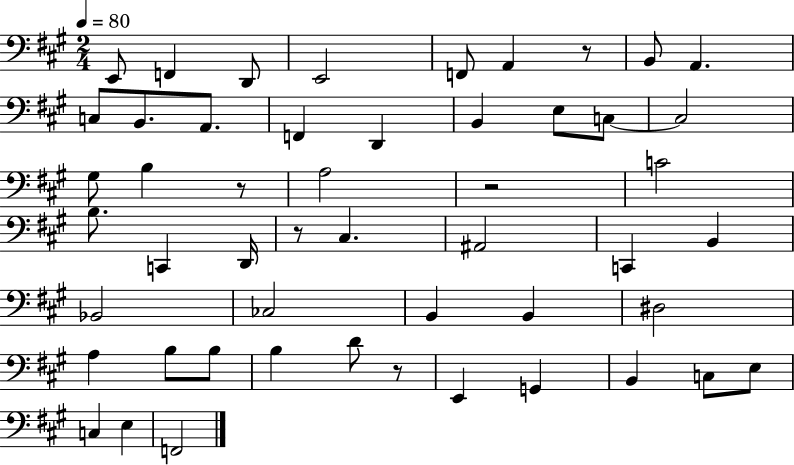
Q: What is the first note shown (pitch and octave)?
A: E2